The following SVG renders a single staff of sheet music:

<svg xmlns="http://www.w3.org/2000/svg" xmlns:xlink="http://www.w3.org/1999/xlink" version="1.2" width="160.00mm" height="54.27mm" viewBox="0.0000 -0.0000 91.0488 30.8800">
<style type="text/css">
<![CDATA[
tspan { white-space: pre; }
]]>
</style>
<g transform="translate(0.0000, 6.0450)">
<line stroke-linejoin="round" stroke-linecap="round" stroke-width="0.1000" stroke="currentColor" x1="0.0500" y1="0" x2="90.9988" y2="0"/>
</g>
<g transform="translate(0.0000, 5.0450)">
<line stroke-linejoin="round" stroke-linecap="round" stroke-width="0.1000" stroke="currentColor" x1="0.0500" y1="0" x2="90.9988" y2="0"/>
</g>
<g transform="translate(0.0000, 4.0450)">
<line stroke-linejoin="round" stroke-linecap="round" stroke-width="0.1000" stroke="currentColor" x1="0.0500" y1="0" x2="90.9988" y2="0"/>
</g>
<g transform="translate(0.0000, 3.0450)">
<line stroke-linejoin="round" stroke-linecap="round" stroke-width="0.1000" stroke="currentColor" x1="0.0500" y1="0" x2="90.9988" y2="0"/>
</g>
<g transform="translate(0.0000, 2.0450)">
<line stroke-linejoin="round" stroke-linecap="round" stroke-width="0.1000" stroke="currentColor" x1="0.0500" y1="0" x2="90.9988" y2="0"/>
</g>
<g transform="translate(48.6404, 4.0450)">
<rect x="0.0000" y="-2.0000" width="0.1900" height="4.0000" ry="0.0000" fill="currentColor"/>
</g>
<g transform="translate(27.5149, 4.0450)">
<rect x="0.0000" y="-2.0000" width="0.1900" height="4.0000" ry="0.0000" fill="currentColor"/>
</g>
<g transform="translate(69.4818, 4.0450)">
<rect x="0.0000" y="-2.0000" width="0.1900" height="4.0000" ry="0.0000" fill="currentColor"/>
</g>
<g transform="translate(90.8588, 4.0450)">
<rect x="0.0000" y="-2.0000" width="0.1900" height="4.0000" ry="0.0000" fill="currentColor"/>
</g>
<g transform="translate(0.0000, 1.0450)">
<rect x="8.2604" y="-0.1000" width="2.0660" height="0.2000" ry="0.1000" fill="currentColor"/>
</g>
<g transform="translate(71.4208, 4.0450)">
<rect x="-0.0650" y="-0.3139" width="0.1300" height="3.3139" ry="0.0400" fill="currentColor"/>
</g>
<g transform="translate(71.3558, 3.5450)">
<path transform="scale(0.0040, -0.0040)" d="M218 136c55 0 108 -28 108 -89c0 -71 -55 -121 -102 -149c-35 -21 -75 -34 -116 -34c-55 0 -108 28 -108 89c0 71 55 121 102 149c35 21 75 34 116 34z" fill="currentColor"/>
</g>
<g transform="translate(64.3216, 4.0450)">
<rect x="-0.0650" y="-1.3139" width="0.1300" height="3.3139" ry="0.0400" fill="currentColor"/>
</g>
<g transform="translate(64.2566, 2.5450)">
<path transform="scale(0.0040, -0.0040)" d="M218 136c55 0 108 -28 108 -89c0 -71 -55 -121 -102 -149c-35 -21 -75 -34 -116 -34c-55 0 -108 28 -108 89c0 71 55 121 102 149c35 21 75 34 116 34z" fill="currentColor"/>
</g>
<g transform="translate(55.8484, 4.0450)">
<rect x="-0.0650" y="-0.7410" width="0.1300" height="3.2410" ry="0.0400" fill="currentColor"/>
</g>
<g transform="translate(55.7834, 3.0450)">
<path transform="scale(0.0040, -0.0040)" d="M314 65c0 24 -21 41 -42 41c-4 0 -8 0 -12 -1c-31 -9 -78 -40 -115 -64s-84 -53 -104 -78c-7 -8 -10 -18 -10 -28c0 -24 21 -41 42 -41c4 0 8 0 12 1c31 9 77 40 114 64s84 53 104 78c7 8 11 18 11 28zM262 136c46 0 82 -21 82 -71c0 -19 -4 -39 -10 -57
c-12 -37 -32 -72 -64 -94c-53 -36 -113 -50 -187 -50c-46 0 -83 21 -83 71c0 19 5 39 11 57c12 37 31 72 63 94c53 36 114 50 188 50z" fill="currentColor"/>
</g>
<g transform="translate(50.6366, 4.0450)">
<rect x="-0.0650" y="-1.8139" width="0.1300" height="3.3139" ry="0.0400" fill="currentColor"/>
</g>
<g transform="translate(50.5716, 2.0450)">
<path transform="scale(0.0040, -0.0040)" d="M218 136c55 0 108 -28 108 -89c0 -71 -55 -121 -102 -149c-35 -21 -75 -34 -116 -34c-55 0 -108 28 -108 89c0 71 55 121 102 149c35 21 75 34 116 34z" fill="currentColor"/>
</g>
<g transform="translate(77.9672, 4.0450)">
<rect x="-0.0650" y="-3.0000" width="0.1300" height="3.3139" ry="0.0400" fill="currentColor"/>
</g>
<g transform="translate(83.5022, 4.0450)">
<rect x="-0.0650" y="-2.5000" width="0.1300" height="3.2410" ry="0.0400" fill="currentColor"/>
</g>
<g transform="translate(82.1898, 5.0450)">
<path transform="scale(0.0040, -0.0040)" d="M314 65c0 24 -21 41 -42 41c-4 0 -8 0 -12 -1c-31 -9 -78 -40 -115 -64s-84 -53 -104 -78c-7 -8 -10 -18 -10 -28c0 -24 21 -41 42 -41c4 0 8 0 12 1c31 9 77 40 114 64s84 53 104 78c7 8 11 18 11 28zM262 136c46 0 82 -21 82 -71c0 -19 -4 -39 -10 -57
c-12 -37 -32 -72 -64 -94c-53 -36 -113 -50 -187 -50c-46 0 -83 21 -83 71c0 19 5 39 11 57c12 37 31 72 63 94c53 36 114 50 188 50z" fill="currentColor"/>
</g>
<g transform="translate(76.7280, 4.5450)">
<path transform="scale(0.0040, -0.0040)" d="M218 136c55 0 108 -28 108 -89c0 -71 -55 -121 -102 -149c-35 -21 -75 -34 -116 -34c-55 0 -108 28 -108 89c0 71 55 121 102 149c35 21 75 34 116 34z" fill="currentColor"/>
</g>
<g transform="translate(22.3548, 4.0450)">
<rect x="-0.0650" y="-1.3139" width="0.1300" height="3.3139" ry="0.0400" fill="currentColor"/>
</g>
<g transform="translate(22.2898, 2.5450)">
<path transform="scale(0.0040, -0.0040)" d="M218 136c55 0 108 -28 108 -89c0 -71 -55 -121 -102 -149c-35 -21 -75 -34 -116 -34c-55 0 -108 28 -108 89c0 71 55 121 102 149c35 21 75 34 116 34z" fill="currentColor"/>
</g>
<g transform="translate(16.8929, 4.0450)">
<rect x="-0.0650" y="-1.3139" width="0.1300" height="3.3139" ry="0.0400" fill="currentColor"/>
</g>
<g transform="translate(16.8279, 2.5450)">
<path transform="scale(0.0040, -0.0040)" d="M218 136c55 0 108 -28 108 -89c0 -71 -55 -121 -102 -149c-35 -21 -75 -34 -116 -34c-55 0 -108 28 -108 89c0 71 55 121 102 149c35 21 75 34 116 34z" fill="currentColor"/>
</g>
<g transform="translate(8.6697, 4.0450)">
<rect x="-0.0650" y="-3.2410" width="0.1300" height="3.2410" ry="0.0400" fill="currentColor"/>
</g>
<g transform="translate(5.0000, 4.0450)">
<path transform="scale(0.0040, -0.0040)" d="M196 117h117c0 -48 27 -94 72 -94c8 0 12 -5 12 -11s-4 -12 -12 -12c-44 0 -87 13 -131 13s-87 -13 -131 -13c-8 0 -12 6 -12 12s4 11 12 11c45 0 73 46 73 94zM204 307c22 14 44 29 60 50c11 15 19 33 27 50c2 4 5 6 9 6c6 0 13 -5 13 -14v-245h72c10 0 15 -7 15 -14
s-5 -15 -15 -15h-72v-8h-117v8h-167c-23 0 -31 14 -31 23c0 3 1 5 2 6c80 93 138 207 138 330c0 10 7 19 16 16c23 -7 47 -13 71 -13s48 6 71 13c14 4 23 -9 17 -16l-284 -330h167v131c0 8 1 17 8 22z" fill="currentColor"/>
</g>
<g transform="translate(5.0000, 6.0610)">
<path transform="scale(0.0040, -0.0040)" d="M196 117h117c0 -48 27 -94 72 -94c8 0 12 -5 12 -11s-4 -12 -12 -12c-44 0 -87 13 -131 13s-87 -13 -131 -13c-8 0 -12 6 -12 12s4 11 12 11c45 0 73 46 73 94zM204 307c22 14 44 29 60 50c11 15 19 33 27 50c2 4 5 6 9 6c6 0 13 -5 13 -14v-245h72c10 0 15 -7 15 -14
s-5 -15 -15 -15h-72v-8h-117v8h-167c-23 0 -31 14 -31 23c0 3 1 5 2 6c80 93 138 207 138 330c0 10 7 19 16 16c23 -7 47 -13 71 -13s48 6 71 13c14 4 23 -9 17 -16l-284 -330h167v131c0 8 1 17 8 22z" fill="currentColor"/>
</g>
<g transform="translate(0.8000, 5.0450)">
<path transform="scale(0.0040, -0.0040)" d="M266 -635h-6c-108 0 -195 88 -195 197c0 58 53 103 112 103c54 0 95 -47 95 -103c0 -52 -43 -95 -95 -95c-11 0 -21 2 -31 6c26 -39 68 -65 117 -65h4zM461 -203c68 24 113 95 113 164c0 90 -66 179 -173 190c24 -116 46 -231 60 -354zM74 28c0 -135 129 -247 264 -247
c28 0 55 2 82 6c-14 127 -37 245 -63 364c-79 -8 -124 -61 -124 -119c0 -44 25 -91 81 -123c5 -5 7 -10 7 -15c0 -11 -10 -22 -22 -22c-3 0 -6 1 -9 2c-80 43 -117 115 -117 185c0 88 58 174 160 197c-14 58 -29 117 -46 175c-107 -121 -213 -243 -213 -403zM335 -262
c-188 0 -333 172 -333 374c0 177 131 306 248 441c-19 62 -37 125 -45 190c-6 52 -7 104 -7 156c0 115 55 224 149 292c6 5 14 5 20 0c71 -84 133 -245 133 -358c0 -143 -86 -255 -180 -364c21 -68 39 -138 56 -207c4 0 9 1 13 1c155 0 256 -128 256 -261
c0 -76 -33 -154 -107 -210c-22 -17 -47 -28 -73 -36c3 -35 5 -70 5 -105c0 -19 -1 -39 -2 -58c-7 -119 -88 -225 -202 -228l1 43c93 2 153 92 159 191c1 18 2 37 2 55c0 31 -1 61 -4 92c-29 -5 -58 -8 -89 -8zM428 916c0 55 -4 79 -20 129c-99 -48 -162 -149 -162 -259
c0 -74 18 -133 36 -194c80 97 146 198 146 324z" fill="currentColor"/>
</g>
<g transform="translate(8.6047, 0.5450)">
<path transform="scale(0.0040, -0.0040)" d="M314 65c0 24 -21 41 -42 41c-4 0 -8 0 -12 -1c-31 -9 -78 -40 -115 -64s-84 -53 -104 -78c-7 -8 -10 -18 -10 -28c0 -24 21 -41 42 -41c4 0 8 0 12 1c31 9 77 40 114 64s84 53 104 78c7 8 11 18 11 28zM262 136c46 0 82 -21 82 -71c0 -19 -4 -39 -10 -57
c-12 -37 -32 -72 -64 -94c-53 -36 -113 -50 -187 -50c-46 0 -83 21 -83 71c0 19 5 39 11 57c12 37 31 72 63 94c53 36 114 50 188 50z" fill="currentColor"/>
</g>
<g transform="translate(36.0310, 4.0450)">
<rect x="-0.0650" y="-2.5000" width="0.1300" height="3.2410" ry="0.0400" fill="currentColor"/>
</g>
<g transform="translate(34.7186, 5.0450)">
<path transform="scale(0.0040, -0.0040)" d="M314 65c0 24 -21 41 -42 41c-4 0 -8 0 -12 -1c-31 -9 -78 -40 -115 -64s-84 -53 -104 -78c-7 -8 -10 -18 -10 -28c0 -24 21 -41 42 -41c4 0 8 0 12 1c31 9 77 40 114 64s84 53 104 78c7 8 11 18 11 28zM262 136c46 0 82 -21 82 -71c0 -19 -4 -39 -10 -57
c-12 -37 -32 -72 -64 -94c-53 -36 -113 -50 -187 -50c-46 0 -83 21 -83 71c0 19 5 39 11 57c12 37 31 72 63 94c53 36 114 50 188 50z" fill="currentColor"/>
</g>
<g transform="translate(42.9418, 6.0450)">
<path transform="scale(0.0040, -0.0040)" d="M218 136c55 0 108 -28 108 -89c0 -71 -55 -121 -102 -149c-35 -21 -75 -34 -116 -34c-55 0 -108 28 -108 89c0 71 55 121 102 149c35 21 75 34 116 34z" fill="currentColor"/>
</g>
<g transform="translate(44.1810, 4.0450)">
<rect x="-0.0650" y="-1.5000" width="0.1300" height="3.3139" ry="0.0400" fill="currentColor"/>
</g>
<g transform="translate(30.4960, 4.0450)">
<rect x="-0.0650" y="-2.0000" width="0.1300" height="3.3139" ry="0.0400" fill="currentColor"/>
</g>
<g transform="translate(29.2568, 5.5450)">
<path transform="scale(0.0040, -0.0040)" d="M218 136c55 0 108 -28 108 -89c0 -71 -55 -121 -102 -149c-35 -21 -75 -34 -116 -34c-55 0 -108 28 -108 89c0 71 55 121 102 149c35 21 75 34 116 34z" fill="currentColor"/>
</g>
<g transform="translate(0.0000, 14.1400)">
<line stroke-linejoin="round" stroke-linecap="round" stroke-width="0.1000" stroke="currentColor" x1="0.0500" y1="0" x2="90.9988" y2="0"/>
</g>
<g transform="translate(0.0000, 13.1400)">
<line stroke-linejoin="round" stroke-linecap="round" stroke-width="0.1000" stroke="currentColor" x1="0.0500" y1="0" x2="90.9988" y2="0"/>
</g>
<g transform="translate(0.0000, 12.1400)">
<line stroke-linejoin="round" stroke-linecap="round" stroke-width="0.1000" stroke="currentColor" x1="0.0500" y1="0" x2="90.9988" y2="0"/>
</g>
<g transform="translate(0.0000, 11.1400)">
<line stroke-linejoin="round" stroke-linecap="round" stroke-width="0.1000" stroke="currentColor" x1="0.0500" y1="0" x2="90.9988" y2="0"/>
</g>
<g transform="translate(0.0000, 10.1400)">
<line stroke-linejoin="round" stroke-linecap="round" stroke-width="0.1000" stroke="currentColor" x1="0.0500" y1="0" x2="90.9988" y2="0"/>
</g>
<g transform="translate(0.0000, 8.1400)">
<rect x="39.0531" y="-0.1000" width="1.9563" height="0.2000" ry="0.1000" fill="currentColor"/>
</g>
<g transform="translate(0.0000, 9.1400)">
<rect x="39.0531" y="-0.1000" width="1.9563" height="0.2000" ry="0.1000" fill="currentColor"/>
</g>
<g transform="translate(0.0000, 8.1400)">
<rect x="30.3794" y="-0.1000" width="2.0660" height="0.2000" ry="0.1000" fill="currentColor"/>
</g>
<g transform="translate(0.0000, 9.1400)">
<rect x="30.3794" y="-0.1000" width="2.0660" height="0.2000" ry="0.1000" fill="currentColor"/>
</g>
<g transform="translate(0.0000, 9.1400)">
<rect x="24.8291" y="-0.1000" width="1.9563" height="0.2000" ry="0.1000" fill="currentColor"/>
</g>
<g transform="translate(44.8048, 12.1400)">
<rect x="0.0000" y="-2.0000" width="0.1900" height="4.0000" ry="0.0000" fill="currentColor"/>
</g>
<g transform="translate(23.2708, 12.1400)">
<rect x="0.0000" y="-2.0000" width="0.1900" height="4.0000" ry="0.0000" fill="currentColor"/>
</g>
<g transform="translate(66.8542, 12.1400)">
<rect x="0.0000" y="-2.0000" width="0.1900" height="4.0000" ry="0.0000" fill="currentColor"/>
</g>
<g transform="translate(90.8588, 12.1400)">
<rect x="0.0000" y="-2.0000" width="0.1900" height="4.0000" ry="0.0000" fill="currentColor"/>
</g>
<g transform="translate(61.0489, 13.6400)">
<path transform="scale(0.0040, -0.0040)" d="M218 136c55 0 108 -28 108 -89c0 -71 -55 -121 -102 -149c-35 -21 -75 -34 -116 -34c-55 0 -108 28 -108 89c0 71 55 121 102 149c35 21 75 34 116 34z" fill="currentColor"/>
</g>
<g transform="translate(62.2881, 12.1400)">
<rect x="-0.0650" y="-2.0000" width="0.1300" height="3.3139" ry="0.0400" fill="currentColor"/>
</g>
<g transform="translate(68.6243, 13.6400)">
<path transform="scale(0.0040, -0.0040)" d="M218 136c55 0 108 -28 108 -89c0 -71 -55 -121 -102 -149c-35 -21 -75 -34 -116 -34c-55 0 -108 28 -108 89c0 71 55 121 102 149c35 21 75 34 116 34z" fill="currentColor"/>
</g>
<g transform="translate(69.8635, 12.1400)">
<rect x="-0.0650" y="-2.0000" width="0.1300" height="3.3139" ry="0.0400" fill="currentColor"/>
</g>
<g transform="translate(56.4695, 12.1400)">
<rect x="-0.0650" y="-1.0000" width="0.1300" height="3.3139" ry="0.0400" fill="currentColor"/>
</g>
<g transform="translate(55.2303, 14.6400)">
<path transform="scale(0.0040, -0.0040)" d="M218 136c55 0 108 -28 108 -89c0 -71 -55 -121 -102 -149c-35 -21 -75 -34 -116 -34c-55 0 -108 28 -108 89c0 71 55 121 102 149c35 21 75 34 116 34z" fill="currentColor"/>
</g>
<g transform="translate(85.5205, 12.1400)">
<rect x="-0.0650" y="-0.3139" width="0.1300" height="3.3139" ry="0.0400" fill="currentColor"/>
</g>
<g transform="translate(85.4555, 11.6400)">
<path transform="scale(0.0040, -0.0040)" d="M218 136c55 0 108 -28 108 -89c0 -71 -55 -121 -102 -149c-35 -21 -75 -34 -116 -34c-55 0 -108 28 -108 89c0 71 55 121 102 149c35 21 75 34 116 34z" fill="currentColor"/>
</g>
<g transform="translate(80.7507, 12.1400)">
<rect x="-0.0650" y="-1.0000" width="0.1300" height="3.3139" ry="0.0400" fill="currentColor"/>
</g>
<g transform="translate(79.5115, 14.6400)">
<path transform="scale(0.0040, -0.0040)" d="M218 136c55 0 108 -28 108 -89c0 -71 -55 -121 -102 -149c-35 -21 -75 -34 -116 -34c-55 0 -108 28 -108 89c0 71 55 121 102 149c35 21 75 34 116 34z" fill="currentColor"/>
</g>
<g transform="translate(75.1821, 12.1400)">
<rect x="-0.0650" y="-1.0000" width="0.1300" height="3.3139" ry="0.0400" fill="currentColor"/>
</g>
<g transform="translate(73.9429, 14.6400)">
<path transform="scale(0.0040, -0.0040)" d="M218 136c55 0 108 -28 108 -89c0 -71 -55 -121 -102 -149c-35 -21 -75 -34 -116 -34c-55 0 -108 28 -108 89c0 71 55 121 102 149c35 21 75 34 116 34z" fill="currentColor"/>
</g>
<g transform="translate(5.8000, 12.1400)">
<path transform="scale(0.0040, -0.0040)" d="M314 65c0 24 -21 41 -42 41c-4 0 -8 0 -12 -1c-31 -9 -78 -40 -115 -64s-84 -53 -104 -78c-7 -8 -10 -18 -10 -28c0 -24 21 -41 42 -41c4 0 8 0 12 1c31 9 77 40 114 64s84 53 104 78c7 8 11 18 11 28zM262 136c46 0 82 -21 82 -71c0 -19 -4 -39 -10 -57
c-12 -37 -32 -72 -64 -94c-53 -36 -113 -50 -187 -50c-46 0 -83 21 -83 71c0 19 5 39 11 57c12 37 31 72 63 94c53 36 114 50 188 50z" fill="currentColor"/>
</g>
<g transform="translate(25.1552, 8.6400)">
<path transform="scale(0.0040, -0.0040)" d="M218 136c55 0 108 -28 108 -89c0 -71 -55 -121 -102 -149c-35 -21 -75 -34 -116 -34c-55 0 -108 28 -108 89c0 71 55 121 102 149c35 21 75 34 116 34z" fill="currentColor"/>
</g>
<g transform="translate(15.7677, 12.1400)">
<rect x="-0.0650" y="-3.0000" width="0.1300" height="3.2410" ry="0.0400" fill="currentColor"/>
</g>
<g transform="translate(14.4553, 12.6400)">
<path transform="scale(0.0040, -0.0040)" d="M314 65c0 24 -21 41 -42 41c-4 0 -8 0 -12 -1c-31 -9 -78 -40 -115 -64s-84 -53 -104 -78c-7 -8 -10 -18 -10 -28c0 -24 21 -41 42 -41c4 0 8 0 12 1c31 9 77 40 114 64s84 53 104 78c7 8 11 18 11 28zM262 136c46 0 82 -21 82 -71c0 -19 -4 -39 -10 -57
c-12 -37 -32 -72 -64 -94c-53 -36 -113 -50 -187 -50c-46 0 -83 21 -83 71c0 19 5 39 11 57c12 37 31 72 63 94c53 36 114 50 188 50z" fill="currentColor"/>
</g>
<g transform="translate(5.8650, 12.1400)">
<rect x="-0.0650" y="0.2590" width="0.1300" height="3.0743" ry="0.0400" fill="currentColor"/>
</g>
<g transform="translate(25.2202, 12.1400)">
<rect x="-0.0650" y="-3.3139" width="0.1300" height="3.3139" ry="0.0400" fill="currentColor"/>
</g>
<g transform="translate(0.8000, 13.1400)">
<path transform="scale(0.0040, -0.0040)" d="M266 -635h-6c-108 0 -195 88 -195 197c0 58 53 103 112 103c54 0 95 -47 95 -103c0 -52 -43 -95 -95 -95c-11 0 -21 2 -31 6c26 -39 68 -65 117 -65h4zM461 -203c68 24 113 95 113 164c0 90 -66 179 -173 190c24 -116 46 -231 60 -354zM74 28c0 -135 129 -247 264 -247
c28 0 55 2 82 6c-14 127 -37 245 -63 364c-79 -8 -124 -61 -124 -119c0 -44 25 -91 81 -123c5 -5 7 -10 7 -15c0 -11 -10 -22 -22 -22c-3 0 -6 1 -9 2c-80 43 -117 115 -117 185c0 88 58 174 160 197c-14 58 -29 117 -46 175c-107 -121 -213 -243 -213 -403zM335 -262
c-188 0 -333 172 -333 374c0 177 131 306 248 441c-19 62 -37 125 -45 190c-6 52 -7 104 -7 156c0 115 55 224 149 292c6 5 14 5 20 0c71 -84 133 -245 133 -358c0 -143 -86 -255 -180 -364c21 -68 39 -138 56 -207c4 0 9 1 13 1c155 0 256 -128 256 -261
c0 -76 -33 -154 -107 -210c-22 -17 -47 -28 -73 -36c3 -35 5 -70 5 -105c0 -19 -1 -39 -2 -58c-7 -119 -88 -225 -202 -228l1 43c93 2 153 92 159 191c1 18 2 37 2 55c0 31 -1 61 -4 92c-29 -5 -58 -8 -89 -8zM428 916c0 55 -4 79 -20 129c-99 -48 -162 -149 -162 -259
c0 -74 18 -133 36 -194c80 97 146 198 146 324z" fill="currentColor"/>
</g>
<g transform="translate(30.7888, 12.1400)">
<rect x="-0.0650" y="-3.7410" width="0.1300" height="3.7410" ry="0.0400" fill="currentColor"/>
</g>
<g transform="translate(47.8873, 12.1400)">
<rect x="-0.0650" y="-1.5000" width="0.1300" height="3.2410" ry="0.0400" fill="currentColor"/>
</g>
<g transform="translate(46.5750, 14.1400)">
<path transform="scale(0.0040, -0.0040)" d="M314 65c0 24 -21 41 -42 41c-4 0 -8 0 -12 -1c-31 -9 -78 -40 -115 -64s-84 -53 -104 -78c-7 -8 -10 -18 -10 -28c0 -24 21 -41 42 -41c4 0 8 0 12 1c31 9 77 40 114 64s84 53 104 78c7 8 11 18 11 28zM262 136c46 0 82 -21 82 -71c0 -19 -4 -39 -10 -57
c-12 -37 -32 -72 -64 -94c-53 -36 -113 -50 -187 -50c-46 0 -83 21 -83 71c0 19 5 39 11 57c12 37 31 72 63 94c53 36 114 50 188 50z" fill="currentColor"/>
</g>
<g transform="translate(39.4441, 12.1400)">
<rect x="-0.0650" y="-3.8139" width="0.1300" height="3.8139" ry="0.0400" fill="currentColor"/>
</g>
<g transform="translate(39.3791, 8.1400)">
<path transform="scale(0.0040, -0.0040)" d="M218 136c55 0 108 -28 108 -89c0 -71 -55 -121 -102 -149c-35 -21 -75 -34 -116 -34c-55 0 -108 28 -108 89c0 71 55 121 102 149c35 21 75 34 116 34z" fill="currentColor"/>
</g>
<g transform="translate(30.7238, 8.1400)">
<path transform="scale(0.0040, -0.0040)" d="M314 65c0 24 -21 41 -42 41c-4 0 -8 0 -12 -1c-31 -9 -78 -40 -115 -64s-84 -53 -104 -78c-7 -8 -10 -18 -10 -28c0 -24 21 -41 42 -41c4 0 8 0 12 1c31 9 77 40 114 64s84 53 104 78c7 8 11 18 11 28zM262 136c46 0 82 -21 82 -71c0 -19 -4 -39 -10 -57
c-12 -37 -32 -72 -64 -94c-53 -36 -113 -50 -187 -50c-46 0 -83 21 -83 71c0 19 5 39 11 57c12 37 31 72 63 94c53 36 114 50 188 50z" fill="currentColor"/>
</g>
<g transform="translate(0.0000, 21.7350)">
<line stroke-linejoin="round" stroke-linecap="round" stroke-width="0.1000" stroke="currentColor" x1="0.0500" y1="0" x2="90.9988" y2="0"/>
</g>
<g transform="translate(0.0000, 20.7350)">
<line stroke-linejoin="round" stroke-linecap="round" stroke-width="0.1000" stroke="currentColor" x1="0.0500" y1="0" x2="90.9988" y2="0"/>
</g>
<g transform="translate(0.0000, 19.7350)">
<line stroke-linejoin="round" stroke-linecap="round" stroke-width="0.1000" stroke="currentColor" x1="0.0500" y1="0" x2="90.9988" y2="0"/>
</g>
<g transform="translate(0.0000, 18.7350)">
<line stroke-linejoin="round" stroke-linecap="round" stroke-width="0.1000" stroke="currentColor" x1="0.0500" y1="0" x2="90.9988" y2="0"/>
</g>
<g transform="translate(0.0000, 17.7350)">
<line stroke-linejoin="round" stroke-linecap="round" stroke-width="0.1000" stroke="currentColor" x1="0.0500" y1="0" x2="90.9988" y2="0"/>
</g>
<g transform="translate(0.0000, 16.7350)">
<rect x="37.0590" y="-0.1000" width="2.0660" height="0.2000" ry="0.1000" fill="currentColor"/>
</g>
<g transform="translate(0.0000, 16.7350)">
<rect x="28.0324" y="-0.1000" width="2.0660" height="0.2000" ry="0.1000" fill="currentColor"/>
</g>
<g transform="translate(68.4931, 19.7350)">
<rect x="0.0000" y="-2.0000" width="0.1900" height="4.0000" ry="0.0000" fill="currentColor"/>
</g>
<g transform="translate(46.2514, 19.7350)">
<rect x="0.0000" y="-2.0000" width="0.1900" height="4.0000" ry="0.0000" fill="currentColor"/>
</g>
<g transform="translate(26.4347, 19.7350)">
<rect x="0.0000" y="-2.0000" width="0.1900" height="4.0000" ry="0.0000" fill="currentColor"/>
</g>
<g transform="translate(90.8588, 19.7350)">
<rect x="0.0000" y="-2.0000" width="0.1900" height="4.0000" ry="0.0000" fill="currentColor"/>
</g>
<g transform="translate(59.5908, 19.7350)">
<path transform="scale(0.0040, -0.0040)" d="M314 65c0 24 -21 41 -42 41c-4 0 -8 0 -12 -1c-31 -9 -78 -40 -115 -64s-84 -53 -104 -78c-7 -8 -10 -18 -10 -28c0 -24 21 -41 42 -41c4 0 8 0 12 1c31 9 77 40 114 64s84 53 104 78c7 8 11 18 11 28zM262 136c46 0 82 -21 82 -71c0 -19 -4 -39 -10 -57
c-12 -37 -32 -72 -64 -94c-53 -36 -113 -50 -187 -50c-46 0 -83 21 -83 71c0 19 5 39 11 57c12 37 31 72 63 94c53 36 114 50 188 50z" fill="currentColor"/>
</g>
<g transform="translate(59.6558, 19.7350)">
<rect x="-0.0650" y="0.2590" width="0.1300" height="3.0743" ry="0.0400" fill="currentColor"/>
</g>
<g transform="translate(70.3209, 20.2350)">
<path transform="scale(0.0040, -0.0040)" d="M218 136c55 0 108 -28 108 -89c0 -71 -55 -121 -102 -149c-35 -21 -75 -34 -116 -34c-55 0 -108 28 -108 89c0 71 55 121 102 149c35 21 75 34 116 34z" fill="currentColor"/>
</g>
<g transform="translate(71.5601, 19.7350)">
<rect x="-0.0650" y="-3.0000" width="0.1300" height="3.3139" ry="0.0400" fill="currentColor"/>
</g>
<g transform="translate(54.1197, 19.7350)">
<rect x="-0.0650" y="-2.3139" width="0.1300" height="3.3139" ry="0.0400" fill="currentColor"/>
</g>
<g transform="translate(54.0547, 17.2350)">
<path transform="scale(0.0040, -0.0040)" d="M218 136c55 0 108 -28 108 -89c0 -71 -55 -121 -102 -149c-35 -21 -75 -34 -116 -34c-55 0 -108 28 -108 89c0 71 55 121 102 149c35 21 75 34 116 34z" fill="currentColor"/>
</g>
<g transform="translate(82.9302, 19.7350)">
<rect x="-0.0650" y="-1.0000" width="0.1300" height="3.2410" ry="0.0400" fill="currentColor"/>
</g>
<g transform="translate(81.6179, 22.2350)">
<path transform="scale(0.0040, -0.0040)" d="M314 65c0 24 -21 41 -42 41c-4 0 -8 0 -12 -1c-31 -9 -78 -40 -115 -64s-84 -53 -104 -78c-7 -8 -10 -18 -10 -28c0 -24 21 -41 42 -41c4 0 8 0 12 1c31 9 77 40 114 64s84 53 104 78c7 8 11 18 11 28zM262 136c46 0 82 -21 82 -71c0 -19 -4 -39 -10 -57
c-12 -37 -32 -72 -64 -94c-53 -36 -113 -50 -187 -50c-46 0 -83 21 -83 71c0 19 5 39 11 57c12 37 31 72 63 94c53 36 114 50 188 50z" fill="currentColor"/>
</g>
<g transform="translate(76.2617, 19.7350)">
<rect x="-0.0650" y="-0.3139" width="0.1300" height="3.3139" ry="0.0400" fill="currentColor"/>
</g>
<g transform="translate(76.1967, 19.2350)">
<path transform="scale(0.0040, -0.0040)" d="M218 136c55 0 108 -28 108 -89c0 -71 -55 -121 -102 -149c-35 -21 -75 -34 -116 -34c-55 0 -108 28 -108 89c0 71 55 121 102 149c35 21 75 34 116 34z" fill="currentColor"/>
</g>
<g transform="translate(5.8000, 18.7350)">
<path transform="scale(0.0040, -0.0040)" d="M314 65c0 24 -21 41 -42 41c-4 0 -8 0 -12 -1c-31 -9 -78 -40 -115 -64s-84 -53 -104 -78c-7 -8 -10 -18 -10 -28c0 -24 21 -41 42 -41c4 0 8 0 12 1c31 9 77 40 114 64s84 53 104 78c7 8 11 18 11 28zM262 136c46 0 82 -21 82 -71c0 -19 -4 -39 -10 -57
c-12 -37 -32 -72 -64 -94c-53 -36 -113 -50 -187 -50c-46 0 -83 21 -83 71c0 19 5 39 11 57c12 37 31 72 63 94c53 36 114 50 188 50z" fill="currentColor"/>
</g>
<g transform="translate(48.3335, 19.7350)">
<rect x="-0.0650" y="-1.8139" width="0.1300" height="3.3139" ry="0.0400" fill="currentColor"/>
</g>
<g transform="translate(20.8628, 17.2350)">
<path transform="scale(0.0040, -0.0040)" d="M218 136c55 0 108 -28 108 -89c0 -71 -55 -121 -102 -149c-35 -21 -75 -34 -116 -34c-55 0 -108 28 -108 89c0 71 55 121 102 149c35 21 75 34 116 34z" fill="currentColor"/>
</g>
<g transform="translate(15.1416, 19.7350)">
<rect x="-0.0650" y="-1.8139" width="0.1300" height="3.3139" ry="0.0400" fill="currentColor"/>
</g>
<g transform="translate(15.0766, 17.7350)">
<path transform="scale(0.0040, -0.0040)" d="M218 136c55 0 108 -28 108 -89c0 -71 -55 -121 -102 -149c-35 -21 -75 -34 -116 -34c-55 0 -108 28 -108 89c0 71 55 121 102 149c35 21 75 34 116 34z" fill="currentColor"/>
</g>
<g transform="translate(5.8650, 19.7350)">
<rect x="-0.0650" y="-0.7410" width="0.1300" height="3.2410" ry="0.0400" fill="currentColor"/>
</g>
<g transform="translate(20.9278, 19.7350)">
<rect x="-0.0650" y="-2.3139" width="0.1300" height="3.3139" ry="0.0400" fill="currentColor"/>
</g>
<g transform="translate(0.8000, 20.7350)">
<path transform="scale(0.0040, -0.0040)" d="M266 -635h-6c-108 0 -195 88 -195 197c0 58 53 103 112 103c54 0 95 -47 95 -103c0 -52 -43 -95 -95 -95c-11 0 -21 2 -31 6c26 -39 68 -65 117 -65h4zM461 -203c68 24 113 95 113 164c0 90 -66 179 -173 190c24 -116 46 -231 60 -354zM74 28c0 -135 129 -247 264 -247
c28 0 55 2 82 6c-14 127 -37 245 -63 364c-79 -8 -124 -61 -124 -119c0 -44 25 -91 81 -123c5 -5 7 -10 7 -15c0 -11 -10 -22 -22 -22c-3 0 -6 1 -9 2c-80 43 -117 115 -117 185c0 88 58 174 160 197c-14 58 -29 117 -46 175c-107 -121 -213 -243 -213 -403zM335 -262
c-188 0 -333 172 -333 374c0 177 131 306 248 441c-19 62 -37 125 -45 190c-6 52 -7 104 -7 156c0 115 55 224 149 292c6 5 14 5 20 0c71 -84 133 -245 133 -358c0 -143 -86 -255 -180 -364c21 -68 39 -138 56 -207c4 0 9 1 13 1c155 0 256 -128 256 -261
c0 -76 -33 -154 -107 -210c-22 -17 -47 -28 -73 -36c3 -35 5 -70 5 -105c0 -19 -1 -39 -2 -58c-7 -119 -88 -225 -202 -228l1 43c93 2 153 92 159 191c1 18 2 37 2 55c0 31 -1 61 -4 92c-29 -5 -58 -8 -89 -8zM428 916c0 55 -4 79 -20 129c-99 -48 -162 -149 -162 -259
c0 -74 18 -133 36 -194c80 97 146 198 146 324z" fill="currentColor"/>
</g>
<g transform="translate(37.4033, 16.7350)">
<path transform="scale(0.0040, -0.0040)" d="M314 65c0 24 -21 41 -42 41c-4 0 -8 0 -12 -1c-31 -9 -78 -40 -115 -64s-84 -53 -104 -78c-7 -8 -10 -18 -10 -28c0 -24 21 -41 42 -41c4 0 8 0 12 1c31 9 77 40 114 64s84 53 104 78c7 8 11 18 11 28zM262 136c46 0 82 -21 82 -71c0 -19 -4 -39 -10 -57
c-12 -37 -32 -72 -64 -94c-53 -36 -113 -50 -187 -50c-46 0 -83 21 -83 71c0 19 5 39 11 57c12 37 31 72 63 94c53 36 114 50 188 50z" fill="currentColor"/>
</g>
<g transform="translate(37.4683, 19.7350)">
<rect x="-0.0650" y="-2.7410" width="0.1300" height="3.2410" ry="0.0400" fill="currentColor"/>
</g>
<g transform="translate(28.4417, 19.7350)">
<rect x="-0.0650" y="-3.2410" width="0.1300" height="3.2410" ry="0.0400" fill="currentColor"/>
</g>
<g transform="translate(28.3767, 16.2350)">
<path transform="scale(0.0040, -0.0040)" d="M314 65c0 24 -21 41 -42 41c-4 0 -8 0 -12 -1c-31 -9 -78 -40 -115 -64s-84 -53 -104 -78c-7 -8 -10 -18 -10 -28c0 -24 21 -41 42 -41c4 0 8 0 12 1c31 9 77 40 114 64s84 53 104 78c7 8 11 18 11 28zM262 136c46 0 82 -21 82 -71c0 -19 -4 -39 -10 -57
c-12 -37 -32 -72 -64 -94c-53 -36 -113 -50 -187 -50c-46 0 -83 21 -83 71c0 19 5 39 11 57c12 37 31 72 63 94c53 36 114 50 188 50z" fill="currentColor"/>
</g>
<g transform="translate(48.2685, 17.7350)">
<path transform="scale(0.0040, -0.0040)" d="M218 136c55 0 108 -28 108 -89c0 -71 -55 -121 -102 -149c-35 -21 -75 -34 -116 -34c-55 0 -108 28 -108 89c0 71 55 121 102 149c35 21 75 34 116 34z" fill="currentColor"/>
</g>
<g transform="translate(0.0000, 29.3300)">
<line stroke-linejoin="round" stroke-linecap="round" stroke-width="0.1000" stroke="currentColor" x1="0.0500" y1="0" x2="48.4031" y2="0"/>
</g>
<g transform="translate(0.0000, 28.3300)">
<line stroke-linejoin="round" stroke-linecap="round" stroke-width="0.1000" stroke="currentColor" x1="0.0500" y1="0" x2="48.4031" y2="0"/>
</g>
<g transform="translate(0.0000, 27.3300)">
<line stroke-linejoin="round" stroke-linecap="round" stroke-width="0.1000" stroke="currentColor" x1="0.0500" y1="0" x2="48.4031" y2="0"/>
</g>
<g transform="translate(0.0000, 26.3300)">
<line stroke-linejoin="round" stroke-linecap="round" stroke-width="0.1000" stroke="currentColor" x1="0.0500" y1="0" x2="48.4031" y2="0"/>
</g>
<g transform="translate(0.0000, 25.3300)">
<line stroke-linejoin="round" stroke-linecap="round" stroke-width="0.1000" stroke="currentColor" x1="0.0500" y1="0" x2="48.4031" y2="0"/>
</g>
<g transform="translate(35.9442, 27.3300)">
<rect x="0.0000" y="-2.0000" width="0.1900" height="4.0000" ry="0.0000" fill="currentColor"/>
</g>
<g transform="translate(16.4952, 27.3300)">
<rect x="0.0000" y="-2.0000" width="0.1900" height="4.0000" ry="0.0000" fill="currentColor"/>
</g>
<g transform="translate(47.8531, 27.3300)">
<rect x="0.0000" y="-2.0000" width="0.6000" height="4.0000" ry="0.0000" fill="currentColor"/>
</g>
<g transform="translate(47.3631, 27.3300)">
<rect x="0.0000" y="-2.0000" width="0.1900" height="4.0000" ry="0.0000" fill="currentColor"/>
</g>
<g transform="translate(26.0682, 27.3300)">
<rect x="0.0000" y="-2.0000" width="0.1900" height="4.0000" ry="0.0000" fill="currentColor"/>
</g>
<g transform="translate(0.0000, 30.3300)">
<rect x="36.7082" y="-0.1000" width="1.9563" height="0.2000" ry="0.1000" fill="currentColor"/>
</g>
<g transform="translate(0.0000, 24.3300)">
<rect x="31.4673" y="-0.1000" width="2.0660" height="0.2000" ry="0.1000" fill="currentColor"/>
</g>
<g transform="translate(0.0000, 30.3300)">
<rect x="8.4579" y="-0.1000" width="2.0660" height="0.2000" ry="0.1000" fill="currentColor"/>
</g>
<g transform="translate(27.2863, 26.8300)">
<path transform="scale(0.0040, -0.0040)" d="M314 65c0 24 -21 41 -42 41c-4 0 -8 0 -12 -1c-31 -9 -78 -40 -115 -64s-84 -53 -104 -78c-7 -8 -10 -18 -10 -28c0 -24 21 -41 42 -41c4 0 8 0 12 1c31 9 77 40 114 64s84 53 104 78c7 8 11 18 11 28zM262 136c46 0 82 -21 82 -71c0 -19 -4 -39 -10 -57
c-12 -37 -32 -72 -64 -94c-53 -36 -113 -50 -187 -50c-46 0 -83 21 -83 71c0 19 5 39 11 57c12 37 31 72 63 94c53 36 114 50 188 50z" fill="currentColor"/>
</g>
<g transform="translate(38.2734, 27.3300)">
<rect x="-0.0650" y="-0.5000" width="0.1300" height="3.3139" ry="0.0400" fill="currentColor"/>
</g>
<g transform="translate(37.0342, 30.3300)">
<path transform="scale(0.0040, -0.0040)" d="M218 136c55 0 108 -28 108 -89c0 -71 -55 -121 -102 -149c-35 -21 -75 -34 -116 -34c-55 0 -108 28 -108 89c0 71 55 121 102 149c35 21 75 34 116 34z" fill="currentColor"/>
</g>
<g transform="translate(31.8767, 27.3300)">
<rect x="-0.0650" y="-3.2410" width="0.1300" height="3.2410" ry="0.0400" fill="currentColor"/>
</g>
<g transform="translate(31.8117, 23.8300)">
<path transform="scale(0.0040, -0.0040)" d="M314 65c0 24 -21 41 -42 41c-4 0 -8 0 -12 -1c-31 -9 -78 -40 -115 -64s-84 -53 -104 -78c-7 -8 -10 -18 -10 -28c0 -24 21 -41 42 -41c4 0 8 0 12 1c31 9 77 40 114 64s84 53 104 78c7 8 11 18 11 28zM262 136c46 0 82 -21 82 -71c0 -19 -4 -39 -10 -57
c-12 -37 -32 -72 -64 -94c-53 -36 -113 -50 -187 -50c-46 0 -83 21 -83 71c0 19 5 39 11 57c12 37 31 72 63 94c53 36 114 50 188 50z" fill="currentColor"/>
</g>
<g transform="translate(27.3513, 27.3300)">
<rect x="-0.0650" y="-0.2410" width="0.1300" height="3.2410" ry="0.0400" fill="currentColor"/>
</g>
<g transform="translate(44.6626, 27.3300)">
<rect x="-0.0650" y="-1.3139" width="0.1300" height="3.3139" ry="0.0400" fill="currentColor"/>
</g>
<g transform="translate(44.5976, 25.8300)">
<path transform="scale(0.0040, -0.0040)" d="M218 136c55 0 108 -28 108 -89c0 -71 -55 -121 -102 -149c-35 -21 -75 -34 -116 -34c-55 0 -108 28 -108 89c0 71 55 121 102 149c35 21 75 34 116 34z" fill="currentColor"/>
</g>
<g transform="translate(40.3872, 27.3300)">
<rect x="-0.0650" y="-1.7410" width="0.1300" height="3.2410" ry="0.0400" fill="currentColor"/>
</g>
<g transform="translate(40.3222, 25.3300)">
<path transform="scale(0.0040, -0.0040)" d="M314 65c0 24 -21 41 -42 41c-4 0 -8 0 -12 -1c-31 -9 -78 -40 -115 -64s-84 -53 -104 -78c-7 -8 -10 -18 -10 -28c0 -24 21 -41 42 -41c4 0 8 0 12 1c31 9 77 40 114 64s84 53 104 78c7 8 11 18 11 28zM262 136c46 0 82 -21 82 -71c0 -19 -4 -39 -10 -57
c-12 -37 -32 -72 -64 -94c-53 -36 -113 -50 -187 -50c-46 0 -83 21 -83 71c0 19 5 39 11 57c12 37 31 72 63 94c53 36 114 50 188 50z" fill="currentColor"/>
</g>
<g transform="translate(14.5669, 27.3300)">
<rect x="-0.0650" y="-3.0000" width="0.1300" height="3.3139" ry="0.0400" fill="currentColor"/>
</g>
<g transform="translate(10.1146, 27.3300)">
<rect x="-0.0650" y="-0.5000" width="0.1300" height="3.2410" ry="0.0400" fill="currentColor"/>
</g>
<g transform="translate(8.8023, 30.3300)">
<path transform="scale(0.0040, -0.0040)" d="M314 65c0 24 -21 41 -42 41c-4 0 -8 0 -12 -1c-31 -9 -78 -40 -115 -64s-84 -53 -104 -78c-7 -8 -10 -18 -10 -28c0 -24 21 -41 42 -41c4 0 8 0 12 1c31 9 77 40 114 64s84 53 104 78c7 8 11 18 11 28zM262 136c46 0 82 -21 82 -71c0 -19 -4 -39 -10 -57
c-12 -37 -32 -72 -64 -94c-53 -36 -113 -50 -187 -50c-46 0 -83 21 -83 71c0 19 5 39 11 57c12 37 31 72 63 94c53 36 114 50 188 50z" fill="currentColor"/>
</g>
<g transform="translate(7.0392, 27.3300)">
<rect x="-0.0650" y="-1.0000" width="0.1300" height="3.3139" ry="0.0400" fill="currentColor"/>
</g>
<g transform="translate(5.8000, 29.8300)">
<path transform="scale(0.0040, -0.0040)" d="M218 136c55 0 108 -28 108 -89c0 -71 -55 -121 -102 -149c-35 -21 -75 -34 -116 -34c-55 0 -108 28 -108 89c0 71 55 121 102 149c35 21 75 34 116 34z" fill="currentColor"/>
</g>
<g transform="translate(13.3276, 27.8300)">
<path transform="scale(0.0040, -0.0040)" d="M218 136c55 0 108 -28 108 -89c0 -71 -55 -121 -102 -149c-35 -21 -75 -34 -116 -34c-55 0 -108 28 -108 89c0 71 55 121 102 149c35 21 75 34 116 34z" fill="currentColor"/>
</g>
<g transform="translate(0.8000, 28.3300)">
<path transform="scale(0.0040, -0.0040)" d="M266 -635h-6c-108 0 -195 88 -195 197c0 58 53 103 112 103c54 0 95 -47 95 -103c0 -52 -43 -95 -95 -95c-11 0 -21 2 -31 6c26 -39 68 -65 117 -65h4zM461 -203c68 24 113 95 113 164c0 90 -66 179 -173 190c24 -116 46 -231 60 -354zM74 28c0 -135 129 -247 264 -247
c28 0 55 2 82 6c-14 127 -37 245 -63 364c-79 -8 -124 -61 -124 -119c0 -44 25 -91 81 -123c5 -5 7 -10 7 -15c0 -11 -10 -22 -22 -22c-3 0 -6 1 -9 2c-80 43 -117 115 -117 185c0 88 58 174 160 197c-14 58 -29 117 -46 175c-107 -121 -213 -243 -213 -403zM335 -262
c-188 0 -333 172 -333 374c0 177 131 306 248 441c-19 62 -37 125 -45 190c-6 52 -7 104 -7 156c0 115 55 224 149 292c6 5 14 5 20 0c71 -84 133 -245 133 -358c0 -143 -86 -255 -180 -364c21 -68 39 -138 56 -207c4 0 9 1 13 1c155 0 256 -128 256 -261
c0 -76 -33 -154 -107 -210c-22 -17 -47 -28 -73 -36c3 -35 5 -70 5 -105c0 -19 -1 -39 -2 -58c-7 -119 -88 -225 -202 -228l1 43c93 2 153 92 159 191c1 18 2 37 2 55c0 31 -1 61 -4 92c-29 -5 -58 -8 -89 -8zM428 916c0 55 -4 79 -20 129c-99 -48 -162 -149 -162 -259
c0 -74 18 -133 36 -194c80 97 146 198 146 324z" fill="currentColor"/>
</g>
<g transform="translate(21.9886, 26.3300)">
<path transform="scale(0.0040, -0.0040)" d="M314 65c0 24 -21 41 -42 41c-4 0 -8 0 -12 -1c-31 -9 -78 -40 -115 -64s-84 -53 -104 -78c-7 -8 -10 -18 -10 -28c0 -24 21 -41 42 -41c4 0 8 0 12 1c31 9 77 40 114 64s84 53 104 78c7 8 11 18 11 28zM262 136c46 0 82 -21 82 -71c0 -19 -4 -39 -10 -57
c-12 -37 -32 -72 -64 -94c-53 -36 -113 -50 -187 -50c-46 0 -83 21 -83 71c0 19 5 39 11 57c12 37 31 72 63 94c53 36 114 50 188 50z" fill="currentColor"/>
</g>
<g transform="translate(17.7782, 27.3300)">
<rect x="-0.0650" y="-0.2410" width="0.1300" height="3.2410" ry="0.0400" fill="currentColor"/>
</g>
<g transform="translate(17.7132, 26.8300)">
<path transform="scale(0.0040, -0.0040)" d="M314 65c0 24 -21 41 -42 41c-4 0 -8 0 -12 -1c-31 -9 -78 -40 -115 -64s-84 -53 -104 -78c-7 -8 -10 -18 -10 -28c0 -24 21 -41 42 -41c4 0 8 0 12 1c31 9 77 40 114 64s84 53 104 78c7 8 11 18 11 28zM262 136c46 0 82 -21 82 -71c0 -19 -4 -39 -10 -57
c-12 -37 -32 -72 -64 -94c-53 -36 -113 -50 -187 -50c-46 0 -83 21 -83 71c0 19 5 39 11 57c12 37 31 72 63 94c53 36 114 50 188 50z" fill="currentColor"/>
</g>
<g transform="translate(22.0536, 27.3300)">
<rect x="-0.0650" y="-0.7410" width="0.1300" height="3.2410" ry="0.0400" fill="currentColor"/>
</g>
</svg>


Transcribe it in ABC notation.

X:1
T:
M:4/4
L:1/8
K:C
b4 e2 e2 | F2 G4 E2 | f2 d4 e2 | c2 A2 G4 |
B4 A4 | b2 c'4 c'2 | E4 D2 F2 | F2 D2 D2 c2 |
d4 f2 g2 | b4 a4 | f2 g2 B4 | A2 c2 D4 |
D2 C4 A2 | c4 d4 | c4 b4 | C2 f4 e2 |]